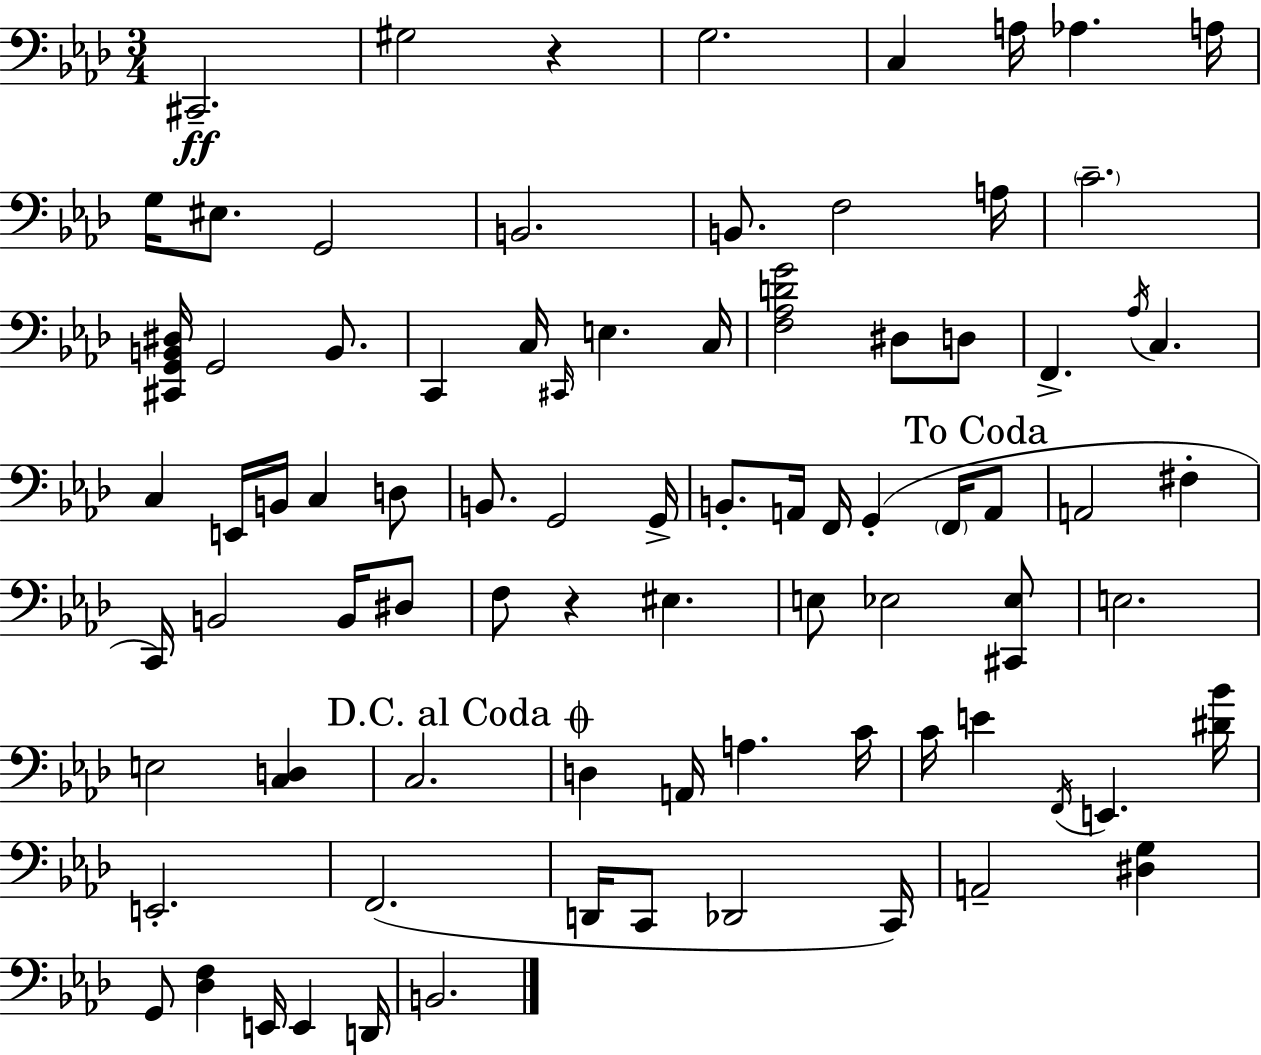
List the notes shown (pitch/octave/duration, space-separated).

C#2/h. G#3/h R/q G3/h. C3/q A3/s Ab3/q. A3/s G3/s E#3/e. G2/h B2/h. B2/e. F3/h A3/s C4/h. [C#2,G2,B2,D#3]/s G2/h B2/e. C2/q C3/s {C#2/s} E3/q. C3/s [F3,Ab3,D4,G4]/h D#3/e D3/e F2/q. {Ab3/s} C3/q. C3/q E2/s B2/s C3/q D3/e B2/e. G2/h G2/s B2/e. A2/s F2/s G2/q F2/s A2/e A2/h F#3/q C2/s B2/h B2/s D#3/e F3/e R/q E#3/q. E3/e Eb3/h [C#2,Eb3]/e E3/h. E3/h [C3,D3]/q C3/h. D3/q A2/s A3/q. C4/s C4/s E4/q {F2/s} E2/q. [D#4,Bb4]/s E2/h. F2/h. D2/s C2/e Db2/h C2/s A2/h [D#3,G3]/q G2/e [Db3,F3]/q E2/s E2/q D2/s B2/h.